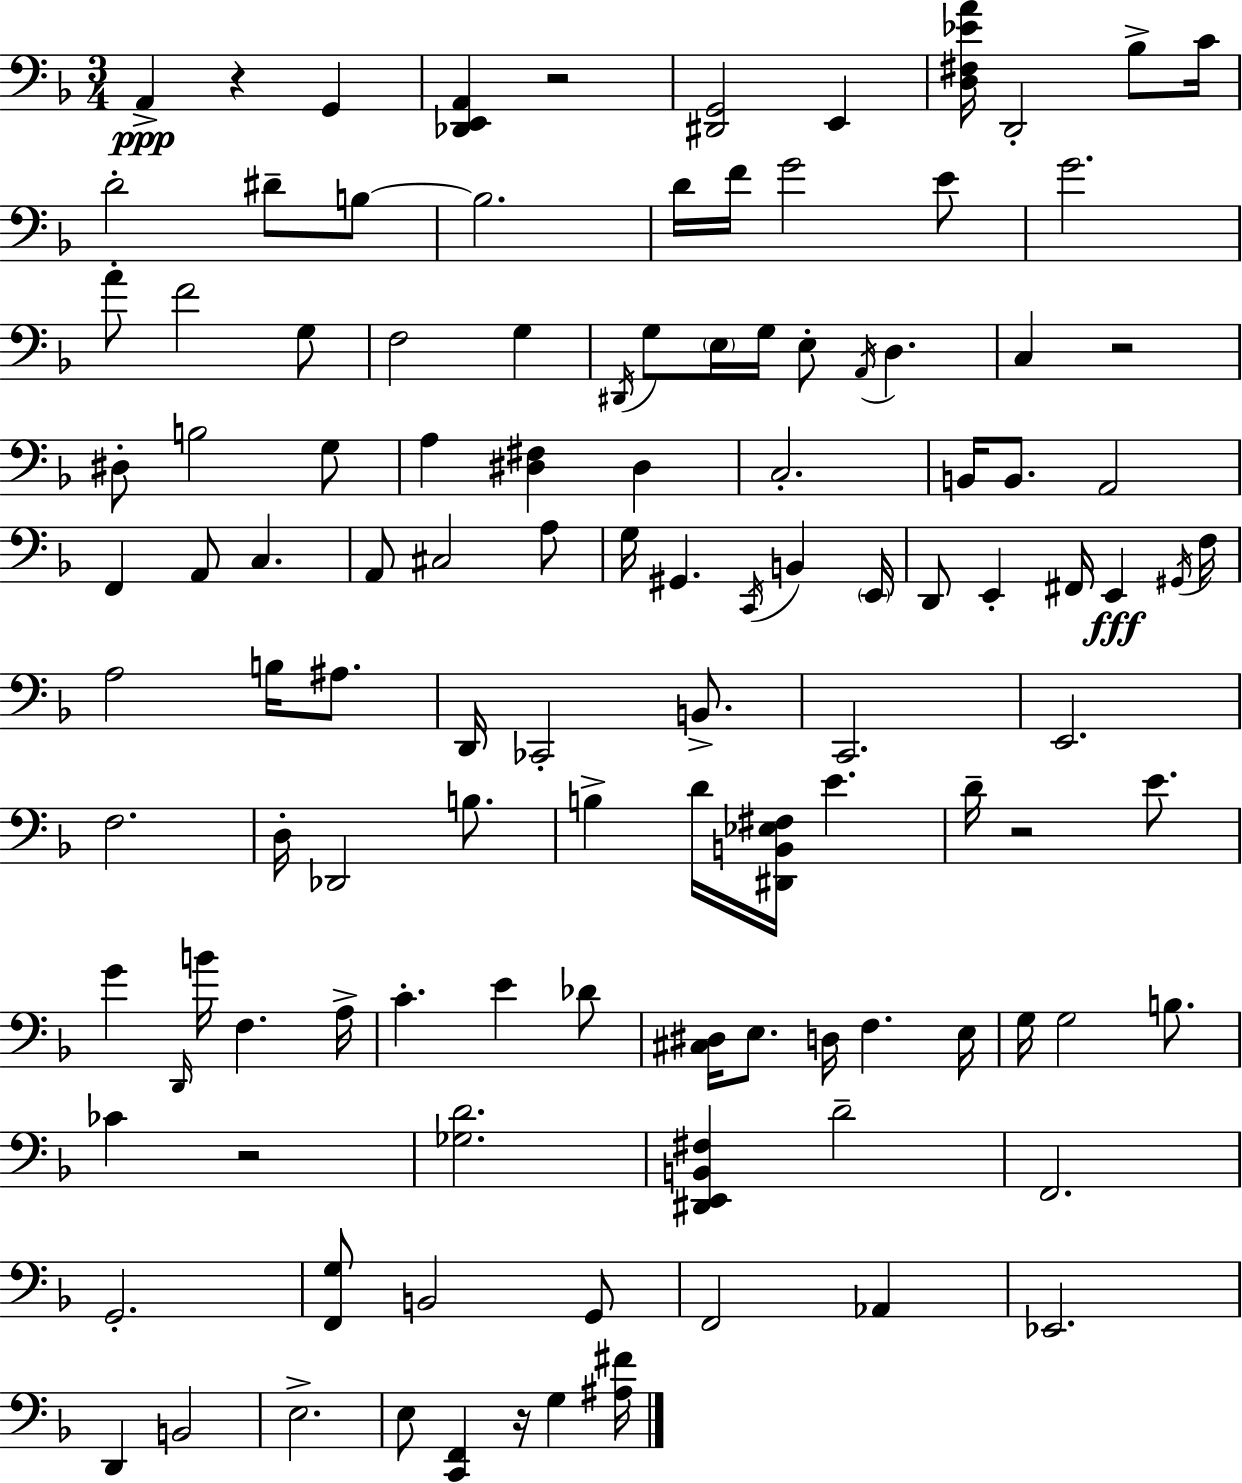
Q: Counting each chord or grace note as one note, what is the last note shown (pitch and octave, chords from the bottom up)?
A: [A#3,F#4]